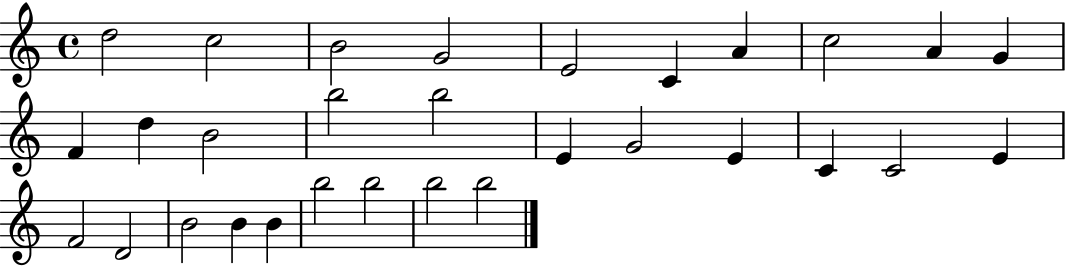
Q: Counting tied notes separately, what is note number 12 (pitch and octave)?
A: D5